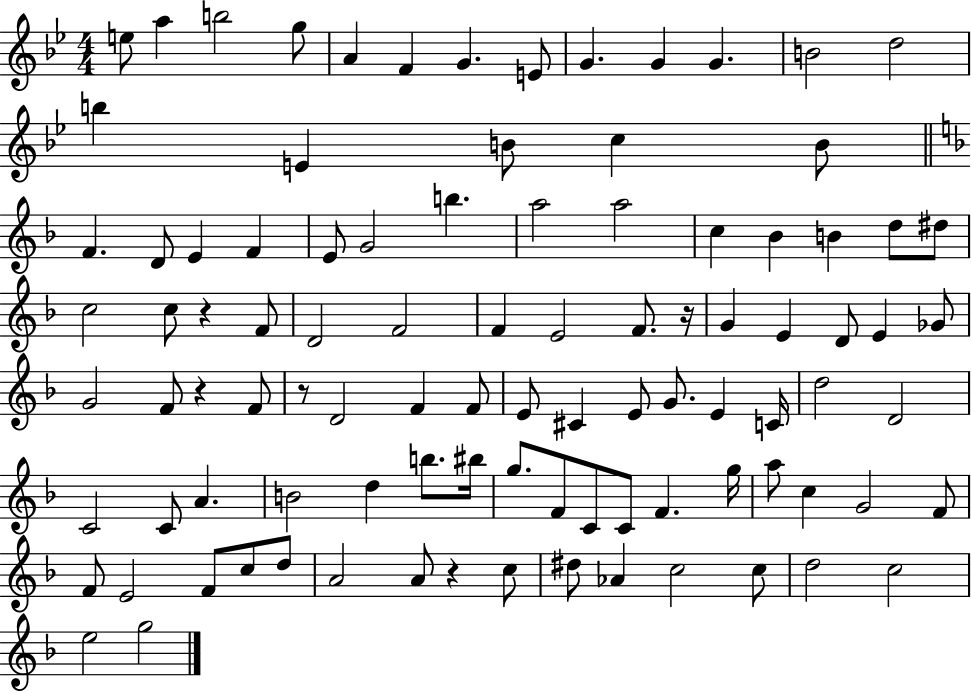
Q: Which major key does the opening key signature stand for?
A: Bb major